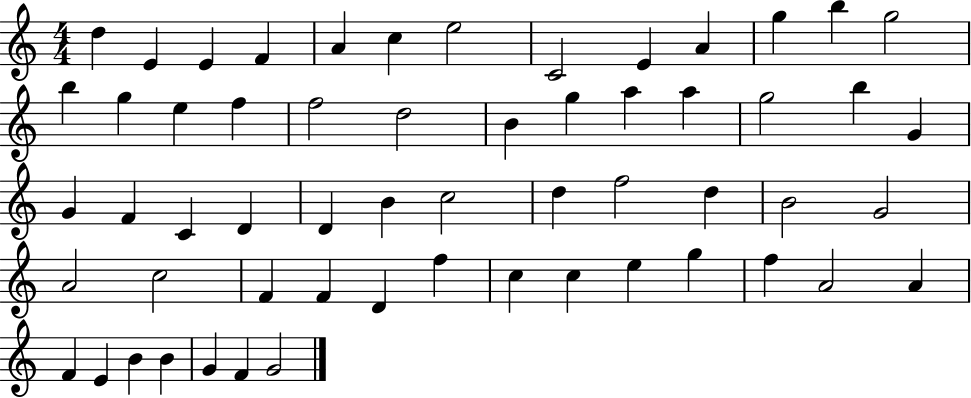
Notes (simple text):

D5/q E4/q E4/q F4/q A4/q C5/q E5/h C4/h E4/q A4/q G5/q B5/q G5/h B5/q G5/q E5/q F5/q F5/h D5/h B4/q G5/q A5/q A5/q G5/h B5/q G4/q G4/q F4/q C4/q D4/q D4/q B4/q C5/h D5/q F5/h D5/q B4/h G4/h A4/h C5/h F4/q F4/q D4/q F5/q C5/q C5/q E5/q G5/q F5/q A4/h A4/q F4/q E4/q B4/q B4/q G4/q F4/q G4/h